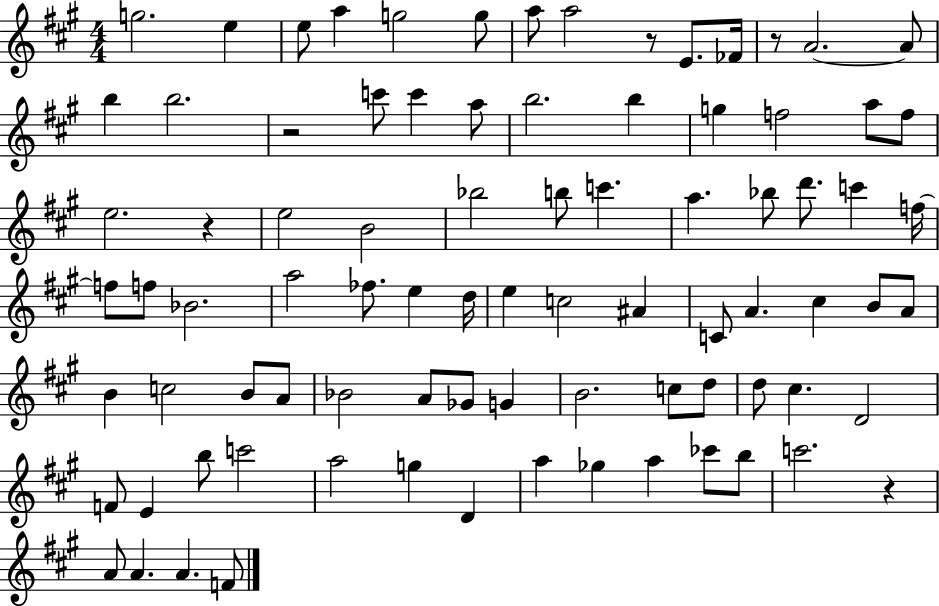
{
  \clef treble
  \numericTimeSignature
  \time 4/4
  \key a \major
  g''2. e''4 | e''8 a''4 g''2 g''8 | a''8 a''2 r8 e'8. fes'16 | r8 a'2.~ a'8 | \break b''4 b''2. | r2 c'''8 c'''4 a''8 | b''2. b''4 | g''4 f''2 a''8 f''8 | \break e''2. r4 | e''2 b'2 | bes''2 b''8 c'''4. | a''4. bes''8 d'''8. c'''4 f''16~ | \break f''8 f''8 bes'2. | a''2 fes''8. e''4 d''16 | e''4 c''2 ais'4 | c'8 a'4. cis''4 b'8 a'8 | \break b'4 c''2 b'8 a'8 | bes'2 a'8 ges'8 g'4 | b'2. c''8 d''8 | d''8 cis''4. d'2 | \break f'8 e'4 b''8 c'''2 | a''2 g''4 d'4 | a''4 ges''4 a''4 ces'''8 b''8 | c'''2. r4 | \break a'8 a'4. a'4. f'8 | \bar "|."
}